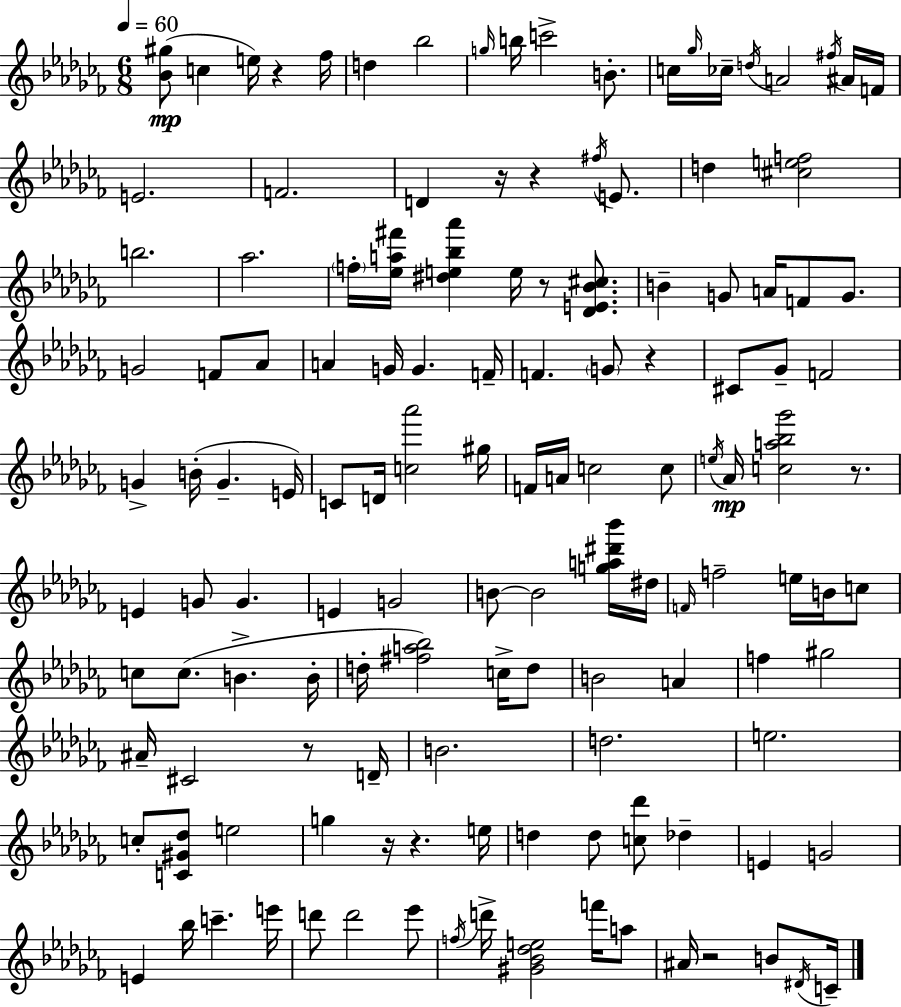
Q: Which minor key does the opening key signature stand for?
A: Ab minor